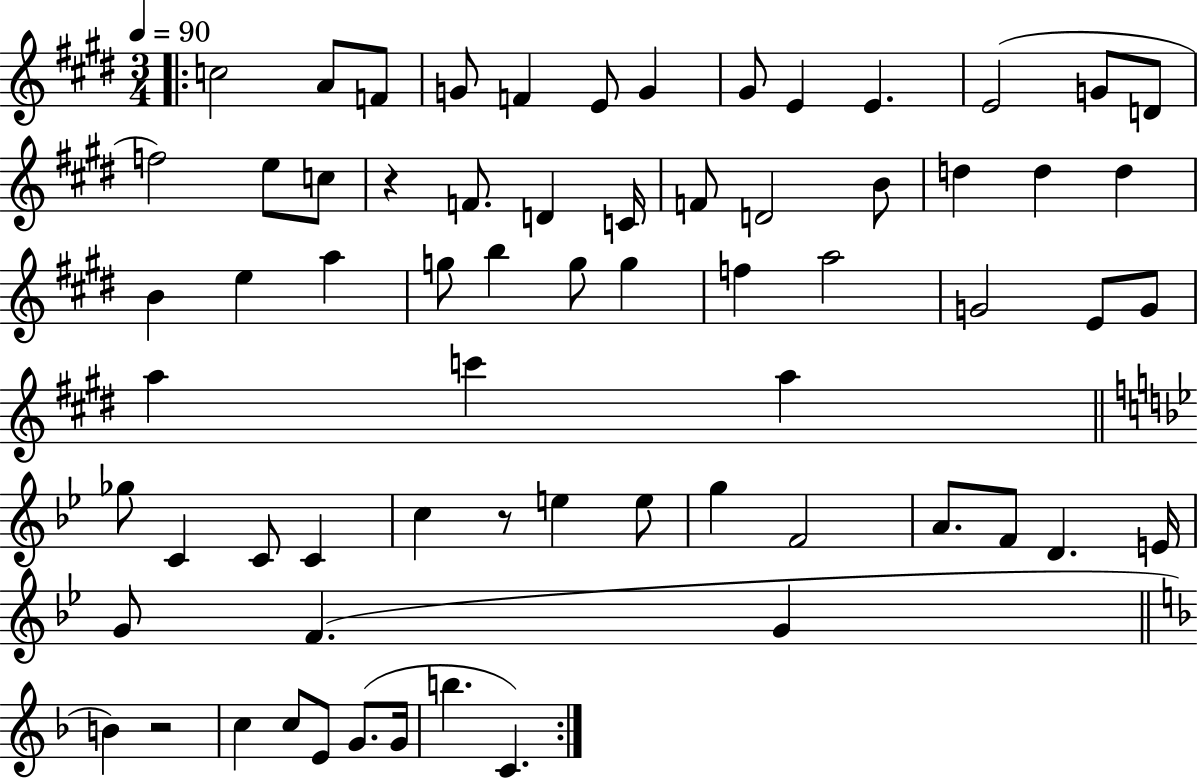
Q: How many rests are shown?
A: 3